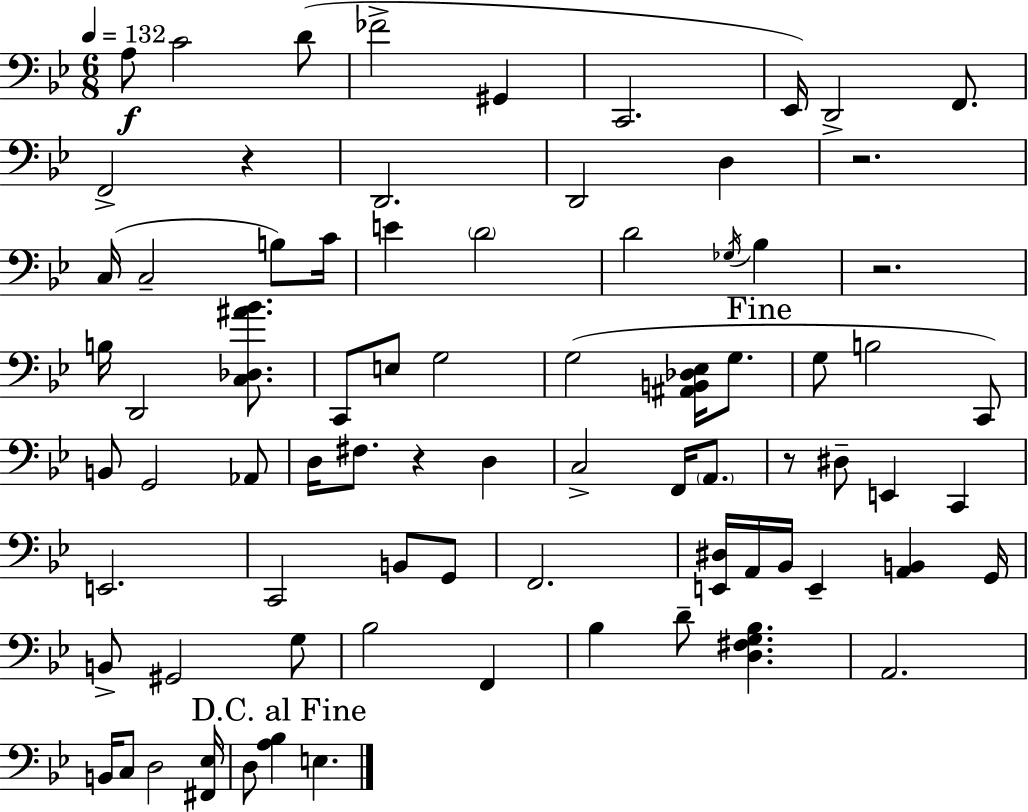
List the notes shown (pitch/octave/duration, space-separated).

A3/e C4/h D4/e Fb4/h G#2/q C2/h. Eb2/s D2/h F2/e. F2/h R/q D2/h. D2/h D3/q R/h. C3/s C3/h B3/e C4/s E4/q D4/h D4/h {Gb3/s} Bb3/q R/h. B3/s D2/h [C3,Db3,A#4,Bb4]/e. C2/e E3/e G3/h G3/h [A#2,B2,Db3,Eb3]/s G3/e. G3/e B3/h C2/e B2/e G2/h Ab2/e D3/s F#3/e. R/q D3/q C3/h F2/s A2/e. R/e D#3/e E2/q C2/q E2/h. C2/h B2/e G2/e F2/h. [E2,D#3]/s A2/s Bb2/s E2/q [A2,B2]/q G2/s B2/e G#2/h G3/e Bb3/h F2/q Bb3/q D4/e [D3,F#3,G3,Bb3]/q. A2/h. B2/s C3/e D3/h [F#2,Eb3]/s D3/e [A3,Bb3]/q E3/q.